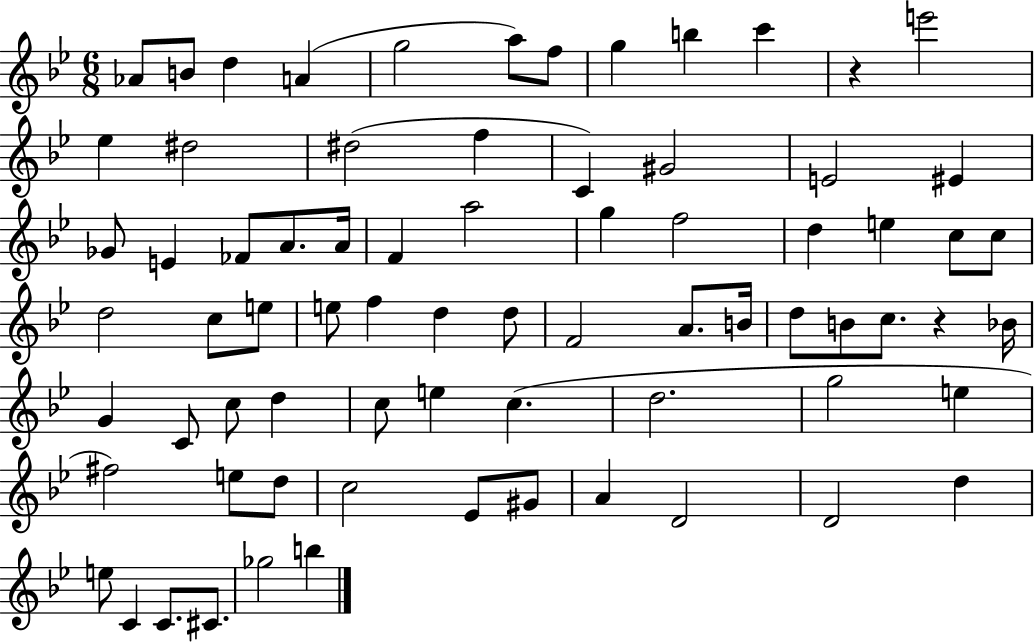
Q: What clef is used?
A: treble